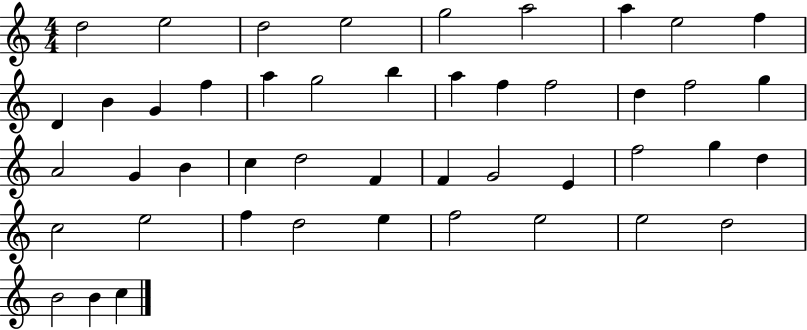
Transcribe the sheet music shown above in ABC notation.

X:1
T:
M:4/4
L:1/8
K:C
d4 e4 | d4 e4 | g4 a4 | a2 e4 f2 |
D2 B2 G2 f2 | a2 g4 b2 | a2 f2 f4 | d2 f4 g2 |
A4 G2 B2 | c2 d4 F2 | F2 G4 E2 | f4 g2 d2 |
c4 e4 | f2 d4 e2 | f4 e4 | e4 d4 |
B4 B2 c2 |]